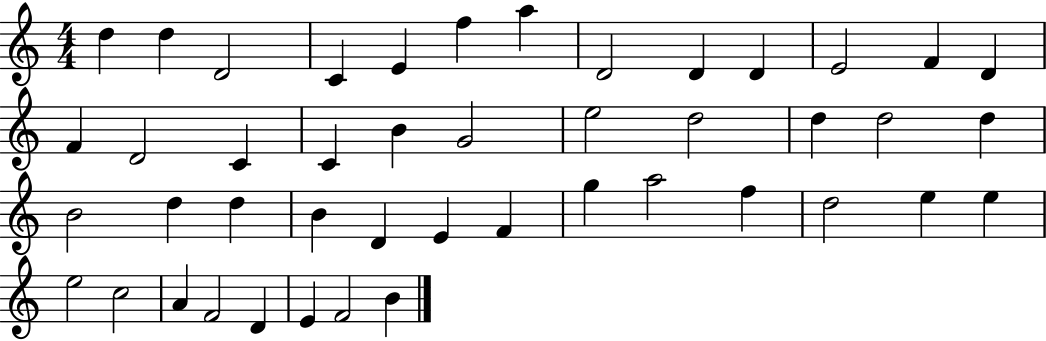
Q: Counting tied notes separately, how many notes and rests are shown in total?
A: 45